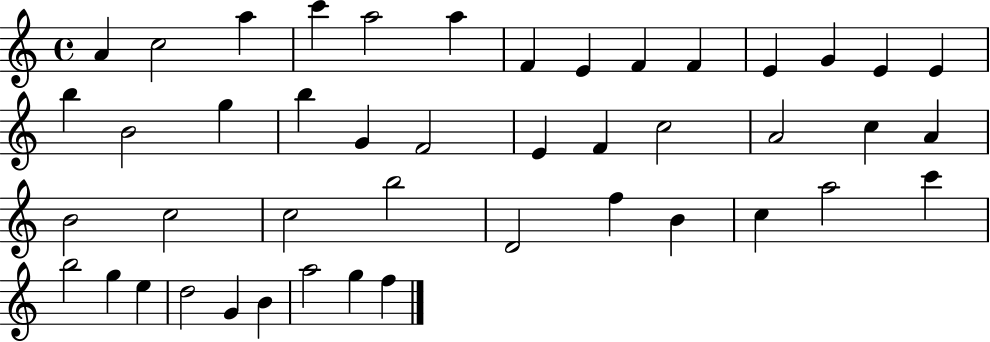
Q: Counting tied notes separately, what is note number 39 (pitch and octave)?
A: E5